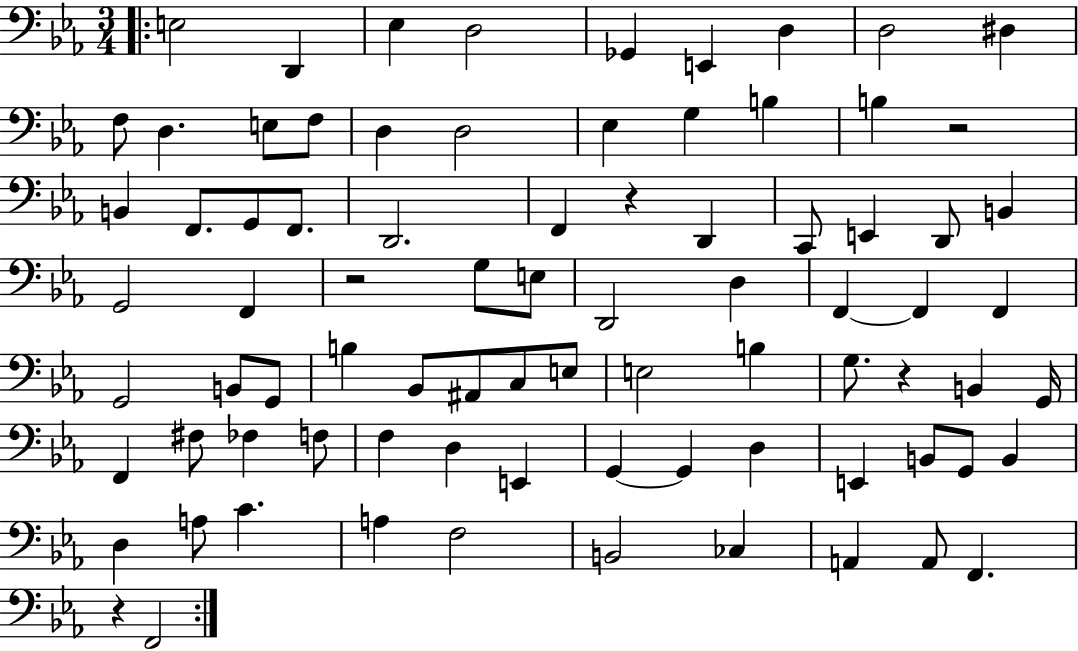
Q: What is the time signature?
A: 3/4